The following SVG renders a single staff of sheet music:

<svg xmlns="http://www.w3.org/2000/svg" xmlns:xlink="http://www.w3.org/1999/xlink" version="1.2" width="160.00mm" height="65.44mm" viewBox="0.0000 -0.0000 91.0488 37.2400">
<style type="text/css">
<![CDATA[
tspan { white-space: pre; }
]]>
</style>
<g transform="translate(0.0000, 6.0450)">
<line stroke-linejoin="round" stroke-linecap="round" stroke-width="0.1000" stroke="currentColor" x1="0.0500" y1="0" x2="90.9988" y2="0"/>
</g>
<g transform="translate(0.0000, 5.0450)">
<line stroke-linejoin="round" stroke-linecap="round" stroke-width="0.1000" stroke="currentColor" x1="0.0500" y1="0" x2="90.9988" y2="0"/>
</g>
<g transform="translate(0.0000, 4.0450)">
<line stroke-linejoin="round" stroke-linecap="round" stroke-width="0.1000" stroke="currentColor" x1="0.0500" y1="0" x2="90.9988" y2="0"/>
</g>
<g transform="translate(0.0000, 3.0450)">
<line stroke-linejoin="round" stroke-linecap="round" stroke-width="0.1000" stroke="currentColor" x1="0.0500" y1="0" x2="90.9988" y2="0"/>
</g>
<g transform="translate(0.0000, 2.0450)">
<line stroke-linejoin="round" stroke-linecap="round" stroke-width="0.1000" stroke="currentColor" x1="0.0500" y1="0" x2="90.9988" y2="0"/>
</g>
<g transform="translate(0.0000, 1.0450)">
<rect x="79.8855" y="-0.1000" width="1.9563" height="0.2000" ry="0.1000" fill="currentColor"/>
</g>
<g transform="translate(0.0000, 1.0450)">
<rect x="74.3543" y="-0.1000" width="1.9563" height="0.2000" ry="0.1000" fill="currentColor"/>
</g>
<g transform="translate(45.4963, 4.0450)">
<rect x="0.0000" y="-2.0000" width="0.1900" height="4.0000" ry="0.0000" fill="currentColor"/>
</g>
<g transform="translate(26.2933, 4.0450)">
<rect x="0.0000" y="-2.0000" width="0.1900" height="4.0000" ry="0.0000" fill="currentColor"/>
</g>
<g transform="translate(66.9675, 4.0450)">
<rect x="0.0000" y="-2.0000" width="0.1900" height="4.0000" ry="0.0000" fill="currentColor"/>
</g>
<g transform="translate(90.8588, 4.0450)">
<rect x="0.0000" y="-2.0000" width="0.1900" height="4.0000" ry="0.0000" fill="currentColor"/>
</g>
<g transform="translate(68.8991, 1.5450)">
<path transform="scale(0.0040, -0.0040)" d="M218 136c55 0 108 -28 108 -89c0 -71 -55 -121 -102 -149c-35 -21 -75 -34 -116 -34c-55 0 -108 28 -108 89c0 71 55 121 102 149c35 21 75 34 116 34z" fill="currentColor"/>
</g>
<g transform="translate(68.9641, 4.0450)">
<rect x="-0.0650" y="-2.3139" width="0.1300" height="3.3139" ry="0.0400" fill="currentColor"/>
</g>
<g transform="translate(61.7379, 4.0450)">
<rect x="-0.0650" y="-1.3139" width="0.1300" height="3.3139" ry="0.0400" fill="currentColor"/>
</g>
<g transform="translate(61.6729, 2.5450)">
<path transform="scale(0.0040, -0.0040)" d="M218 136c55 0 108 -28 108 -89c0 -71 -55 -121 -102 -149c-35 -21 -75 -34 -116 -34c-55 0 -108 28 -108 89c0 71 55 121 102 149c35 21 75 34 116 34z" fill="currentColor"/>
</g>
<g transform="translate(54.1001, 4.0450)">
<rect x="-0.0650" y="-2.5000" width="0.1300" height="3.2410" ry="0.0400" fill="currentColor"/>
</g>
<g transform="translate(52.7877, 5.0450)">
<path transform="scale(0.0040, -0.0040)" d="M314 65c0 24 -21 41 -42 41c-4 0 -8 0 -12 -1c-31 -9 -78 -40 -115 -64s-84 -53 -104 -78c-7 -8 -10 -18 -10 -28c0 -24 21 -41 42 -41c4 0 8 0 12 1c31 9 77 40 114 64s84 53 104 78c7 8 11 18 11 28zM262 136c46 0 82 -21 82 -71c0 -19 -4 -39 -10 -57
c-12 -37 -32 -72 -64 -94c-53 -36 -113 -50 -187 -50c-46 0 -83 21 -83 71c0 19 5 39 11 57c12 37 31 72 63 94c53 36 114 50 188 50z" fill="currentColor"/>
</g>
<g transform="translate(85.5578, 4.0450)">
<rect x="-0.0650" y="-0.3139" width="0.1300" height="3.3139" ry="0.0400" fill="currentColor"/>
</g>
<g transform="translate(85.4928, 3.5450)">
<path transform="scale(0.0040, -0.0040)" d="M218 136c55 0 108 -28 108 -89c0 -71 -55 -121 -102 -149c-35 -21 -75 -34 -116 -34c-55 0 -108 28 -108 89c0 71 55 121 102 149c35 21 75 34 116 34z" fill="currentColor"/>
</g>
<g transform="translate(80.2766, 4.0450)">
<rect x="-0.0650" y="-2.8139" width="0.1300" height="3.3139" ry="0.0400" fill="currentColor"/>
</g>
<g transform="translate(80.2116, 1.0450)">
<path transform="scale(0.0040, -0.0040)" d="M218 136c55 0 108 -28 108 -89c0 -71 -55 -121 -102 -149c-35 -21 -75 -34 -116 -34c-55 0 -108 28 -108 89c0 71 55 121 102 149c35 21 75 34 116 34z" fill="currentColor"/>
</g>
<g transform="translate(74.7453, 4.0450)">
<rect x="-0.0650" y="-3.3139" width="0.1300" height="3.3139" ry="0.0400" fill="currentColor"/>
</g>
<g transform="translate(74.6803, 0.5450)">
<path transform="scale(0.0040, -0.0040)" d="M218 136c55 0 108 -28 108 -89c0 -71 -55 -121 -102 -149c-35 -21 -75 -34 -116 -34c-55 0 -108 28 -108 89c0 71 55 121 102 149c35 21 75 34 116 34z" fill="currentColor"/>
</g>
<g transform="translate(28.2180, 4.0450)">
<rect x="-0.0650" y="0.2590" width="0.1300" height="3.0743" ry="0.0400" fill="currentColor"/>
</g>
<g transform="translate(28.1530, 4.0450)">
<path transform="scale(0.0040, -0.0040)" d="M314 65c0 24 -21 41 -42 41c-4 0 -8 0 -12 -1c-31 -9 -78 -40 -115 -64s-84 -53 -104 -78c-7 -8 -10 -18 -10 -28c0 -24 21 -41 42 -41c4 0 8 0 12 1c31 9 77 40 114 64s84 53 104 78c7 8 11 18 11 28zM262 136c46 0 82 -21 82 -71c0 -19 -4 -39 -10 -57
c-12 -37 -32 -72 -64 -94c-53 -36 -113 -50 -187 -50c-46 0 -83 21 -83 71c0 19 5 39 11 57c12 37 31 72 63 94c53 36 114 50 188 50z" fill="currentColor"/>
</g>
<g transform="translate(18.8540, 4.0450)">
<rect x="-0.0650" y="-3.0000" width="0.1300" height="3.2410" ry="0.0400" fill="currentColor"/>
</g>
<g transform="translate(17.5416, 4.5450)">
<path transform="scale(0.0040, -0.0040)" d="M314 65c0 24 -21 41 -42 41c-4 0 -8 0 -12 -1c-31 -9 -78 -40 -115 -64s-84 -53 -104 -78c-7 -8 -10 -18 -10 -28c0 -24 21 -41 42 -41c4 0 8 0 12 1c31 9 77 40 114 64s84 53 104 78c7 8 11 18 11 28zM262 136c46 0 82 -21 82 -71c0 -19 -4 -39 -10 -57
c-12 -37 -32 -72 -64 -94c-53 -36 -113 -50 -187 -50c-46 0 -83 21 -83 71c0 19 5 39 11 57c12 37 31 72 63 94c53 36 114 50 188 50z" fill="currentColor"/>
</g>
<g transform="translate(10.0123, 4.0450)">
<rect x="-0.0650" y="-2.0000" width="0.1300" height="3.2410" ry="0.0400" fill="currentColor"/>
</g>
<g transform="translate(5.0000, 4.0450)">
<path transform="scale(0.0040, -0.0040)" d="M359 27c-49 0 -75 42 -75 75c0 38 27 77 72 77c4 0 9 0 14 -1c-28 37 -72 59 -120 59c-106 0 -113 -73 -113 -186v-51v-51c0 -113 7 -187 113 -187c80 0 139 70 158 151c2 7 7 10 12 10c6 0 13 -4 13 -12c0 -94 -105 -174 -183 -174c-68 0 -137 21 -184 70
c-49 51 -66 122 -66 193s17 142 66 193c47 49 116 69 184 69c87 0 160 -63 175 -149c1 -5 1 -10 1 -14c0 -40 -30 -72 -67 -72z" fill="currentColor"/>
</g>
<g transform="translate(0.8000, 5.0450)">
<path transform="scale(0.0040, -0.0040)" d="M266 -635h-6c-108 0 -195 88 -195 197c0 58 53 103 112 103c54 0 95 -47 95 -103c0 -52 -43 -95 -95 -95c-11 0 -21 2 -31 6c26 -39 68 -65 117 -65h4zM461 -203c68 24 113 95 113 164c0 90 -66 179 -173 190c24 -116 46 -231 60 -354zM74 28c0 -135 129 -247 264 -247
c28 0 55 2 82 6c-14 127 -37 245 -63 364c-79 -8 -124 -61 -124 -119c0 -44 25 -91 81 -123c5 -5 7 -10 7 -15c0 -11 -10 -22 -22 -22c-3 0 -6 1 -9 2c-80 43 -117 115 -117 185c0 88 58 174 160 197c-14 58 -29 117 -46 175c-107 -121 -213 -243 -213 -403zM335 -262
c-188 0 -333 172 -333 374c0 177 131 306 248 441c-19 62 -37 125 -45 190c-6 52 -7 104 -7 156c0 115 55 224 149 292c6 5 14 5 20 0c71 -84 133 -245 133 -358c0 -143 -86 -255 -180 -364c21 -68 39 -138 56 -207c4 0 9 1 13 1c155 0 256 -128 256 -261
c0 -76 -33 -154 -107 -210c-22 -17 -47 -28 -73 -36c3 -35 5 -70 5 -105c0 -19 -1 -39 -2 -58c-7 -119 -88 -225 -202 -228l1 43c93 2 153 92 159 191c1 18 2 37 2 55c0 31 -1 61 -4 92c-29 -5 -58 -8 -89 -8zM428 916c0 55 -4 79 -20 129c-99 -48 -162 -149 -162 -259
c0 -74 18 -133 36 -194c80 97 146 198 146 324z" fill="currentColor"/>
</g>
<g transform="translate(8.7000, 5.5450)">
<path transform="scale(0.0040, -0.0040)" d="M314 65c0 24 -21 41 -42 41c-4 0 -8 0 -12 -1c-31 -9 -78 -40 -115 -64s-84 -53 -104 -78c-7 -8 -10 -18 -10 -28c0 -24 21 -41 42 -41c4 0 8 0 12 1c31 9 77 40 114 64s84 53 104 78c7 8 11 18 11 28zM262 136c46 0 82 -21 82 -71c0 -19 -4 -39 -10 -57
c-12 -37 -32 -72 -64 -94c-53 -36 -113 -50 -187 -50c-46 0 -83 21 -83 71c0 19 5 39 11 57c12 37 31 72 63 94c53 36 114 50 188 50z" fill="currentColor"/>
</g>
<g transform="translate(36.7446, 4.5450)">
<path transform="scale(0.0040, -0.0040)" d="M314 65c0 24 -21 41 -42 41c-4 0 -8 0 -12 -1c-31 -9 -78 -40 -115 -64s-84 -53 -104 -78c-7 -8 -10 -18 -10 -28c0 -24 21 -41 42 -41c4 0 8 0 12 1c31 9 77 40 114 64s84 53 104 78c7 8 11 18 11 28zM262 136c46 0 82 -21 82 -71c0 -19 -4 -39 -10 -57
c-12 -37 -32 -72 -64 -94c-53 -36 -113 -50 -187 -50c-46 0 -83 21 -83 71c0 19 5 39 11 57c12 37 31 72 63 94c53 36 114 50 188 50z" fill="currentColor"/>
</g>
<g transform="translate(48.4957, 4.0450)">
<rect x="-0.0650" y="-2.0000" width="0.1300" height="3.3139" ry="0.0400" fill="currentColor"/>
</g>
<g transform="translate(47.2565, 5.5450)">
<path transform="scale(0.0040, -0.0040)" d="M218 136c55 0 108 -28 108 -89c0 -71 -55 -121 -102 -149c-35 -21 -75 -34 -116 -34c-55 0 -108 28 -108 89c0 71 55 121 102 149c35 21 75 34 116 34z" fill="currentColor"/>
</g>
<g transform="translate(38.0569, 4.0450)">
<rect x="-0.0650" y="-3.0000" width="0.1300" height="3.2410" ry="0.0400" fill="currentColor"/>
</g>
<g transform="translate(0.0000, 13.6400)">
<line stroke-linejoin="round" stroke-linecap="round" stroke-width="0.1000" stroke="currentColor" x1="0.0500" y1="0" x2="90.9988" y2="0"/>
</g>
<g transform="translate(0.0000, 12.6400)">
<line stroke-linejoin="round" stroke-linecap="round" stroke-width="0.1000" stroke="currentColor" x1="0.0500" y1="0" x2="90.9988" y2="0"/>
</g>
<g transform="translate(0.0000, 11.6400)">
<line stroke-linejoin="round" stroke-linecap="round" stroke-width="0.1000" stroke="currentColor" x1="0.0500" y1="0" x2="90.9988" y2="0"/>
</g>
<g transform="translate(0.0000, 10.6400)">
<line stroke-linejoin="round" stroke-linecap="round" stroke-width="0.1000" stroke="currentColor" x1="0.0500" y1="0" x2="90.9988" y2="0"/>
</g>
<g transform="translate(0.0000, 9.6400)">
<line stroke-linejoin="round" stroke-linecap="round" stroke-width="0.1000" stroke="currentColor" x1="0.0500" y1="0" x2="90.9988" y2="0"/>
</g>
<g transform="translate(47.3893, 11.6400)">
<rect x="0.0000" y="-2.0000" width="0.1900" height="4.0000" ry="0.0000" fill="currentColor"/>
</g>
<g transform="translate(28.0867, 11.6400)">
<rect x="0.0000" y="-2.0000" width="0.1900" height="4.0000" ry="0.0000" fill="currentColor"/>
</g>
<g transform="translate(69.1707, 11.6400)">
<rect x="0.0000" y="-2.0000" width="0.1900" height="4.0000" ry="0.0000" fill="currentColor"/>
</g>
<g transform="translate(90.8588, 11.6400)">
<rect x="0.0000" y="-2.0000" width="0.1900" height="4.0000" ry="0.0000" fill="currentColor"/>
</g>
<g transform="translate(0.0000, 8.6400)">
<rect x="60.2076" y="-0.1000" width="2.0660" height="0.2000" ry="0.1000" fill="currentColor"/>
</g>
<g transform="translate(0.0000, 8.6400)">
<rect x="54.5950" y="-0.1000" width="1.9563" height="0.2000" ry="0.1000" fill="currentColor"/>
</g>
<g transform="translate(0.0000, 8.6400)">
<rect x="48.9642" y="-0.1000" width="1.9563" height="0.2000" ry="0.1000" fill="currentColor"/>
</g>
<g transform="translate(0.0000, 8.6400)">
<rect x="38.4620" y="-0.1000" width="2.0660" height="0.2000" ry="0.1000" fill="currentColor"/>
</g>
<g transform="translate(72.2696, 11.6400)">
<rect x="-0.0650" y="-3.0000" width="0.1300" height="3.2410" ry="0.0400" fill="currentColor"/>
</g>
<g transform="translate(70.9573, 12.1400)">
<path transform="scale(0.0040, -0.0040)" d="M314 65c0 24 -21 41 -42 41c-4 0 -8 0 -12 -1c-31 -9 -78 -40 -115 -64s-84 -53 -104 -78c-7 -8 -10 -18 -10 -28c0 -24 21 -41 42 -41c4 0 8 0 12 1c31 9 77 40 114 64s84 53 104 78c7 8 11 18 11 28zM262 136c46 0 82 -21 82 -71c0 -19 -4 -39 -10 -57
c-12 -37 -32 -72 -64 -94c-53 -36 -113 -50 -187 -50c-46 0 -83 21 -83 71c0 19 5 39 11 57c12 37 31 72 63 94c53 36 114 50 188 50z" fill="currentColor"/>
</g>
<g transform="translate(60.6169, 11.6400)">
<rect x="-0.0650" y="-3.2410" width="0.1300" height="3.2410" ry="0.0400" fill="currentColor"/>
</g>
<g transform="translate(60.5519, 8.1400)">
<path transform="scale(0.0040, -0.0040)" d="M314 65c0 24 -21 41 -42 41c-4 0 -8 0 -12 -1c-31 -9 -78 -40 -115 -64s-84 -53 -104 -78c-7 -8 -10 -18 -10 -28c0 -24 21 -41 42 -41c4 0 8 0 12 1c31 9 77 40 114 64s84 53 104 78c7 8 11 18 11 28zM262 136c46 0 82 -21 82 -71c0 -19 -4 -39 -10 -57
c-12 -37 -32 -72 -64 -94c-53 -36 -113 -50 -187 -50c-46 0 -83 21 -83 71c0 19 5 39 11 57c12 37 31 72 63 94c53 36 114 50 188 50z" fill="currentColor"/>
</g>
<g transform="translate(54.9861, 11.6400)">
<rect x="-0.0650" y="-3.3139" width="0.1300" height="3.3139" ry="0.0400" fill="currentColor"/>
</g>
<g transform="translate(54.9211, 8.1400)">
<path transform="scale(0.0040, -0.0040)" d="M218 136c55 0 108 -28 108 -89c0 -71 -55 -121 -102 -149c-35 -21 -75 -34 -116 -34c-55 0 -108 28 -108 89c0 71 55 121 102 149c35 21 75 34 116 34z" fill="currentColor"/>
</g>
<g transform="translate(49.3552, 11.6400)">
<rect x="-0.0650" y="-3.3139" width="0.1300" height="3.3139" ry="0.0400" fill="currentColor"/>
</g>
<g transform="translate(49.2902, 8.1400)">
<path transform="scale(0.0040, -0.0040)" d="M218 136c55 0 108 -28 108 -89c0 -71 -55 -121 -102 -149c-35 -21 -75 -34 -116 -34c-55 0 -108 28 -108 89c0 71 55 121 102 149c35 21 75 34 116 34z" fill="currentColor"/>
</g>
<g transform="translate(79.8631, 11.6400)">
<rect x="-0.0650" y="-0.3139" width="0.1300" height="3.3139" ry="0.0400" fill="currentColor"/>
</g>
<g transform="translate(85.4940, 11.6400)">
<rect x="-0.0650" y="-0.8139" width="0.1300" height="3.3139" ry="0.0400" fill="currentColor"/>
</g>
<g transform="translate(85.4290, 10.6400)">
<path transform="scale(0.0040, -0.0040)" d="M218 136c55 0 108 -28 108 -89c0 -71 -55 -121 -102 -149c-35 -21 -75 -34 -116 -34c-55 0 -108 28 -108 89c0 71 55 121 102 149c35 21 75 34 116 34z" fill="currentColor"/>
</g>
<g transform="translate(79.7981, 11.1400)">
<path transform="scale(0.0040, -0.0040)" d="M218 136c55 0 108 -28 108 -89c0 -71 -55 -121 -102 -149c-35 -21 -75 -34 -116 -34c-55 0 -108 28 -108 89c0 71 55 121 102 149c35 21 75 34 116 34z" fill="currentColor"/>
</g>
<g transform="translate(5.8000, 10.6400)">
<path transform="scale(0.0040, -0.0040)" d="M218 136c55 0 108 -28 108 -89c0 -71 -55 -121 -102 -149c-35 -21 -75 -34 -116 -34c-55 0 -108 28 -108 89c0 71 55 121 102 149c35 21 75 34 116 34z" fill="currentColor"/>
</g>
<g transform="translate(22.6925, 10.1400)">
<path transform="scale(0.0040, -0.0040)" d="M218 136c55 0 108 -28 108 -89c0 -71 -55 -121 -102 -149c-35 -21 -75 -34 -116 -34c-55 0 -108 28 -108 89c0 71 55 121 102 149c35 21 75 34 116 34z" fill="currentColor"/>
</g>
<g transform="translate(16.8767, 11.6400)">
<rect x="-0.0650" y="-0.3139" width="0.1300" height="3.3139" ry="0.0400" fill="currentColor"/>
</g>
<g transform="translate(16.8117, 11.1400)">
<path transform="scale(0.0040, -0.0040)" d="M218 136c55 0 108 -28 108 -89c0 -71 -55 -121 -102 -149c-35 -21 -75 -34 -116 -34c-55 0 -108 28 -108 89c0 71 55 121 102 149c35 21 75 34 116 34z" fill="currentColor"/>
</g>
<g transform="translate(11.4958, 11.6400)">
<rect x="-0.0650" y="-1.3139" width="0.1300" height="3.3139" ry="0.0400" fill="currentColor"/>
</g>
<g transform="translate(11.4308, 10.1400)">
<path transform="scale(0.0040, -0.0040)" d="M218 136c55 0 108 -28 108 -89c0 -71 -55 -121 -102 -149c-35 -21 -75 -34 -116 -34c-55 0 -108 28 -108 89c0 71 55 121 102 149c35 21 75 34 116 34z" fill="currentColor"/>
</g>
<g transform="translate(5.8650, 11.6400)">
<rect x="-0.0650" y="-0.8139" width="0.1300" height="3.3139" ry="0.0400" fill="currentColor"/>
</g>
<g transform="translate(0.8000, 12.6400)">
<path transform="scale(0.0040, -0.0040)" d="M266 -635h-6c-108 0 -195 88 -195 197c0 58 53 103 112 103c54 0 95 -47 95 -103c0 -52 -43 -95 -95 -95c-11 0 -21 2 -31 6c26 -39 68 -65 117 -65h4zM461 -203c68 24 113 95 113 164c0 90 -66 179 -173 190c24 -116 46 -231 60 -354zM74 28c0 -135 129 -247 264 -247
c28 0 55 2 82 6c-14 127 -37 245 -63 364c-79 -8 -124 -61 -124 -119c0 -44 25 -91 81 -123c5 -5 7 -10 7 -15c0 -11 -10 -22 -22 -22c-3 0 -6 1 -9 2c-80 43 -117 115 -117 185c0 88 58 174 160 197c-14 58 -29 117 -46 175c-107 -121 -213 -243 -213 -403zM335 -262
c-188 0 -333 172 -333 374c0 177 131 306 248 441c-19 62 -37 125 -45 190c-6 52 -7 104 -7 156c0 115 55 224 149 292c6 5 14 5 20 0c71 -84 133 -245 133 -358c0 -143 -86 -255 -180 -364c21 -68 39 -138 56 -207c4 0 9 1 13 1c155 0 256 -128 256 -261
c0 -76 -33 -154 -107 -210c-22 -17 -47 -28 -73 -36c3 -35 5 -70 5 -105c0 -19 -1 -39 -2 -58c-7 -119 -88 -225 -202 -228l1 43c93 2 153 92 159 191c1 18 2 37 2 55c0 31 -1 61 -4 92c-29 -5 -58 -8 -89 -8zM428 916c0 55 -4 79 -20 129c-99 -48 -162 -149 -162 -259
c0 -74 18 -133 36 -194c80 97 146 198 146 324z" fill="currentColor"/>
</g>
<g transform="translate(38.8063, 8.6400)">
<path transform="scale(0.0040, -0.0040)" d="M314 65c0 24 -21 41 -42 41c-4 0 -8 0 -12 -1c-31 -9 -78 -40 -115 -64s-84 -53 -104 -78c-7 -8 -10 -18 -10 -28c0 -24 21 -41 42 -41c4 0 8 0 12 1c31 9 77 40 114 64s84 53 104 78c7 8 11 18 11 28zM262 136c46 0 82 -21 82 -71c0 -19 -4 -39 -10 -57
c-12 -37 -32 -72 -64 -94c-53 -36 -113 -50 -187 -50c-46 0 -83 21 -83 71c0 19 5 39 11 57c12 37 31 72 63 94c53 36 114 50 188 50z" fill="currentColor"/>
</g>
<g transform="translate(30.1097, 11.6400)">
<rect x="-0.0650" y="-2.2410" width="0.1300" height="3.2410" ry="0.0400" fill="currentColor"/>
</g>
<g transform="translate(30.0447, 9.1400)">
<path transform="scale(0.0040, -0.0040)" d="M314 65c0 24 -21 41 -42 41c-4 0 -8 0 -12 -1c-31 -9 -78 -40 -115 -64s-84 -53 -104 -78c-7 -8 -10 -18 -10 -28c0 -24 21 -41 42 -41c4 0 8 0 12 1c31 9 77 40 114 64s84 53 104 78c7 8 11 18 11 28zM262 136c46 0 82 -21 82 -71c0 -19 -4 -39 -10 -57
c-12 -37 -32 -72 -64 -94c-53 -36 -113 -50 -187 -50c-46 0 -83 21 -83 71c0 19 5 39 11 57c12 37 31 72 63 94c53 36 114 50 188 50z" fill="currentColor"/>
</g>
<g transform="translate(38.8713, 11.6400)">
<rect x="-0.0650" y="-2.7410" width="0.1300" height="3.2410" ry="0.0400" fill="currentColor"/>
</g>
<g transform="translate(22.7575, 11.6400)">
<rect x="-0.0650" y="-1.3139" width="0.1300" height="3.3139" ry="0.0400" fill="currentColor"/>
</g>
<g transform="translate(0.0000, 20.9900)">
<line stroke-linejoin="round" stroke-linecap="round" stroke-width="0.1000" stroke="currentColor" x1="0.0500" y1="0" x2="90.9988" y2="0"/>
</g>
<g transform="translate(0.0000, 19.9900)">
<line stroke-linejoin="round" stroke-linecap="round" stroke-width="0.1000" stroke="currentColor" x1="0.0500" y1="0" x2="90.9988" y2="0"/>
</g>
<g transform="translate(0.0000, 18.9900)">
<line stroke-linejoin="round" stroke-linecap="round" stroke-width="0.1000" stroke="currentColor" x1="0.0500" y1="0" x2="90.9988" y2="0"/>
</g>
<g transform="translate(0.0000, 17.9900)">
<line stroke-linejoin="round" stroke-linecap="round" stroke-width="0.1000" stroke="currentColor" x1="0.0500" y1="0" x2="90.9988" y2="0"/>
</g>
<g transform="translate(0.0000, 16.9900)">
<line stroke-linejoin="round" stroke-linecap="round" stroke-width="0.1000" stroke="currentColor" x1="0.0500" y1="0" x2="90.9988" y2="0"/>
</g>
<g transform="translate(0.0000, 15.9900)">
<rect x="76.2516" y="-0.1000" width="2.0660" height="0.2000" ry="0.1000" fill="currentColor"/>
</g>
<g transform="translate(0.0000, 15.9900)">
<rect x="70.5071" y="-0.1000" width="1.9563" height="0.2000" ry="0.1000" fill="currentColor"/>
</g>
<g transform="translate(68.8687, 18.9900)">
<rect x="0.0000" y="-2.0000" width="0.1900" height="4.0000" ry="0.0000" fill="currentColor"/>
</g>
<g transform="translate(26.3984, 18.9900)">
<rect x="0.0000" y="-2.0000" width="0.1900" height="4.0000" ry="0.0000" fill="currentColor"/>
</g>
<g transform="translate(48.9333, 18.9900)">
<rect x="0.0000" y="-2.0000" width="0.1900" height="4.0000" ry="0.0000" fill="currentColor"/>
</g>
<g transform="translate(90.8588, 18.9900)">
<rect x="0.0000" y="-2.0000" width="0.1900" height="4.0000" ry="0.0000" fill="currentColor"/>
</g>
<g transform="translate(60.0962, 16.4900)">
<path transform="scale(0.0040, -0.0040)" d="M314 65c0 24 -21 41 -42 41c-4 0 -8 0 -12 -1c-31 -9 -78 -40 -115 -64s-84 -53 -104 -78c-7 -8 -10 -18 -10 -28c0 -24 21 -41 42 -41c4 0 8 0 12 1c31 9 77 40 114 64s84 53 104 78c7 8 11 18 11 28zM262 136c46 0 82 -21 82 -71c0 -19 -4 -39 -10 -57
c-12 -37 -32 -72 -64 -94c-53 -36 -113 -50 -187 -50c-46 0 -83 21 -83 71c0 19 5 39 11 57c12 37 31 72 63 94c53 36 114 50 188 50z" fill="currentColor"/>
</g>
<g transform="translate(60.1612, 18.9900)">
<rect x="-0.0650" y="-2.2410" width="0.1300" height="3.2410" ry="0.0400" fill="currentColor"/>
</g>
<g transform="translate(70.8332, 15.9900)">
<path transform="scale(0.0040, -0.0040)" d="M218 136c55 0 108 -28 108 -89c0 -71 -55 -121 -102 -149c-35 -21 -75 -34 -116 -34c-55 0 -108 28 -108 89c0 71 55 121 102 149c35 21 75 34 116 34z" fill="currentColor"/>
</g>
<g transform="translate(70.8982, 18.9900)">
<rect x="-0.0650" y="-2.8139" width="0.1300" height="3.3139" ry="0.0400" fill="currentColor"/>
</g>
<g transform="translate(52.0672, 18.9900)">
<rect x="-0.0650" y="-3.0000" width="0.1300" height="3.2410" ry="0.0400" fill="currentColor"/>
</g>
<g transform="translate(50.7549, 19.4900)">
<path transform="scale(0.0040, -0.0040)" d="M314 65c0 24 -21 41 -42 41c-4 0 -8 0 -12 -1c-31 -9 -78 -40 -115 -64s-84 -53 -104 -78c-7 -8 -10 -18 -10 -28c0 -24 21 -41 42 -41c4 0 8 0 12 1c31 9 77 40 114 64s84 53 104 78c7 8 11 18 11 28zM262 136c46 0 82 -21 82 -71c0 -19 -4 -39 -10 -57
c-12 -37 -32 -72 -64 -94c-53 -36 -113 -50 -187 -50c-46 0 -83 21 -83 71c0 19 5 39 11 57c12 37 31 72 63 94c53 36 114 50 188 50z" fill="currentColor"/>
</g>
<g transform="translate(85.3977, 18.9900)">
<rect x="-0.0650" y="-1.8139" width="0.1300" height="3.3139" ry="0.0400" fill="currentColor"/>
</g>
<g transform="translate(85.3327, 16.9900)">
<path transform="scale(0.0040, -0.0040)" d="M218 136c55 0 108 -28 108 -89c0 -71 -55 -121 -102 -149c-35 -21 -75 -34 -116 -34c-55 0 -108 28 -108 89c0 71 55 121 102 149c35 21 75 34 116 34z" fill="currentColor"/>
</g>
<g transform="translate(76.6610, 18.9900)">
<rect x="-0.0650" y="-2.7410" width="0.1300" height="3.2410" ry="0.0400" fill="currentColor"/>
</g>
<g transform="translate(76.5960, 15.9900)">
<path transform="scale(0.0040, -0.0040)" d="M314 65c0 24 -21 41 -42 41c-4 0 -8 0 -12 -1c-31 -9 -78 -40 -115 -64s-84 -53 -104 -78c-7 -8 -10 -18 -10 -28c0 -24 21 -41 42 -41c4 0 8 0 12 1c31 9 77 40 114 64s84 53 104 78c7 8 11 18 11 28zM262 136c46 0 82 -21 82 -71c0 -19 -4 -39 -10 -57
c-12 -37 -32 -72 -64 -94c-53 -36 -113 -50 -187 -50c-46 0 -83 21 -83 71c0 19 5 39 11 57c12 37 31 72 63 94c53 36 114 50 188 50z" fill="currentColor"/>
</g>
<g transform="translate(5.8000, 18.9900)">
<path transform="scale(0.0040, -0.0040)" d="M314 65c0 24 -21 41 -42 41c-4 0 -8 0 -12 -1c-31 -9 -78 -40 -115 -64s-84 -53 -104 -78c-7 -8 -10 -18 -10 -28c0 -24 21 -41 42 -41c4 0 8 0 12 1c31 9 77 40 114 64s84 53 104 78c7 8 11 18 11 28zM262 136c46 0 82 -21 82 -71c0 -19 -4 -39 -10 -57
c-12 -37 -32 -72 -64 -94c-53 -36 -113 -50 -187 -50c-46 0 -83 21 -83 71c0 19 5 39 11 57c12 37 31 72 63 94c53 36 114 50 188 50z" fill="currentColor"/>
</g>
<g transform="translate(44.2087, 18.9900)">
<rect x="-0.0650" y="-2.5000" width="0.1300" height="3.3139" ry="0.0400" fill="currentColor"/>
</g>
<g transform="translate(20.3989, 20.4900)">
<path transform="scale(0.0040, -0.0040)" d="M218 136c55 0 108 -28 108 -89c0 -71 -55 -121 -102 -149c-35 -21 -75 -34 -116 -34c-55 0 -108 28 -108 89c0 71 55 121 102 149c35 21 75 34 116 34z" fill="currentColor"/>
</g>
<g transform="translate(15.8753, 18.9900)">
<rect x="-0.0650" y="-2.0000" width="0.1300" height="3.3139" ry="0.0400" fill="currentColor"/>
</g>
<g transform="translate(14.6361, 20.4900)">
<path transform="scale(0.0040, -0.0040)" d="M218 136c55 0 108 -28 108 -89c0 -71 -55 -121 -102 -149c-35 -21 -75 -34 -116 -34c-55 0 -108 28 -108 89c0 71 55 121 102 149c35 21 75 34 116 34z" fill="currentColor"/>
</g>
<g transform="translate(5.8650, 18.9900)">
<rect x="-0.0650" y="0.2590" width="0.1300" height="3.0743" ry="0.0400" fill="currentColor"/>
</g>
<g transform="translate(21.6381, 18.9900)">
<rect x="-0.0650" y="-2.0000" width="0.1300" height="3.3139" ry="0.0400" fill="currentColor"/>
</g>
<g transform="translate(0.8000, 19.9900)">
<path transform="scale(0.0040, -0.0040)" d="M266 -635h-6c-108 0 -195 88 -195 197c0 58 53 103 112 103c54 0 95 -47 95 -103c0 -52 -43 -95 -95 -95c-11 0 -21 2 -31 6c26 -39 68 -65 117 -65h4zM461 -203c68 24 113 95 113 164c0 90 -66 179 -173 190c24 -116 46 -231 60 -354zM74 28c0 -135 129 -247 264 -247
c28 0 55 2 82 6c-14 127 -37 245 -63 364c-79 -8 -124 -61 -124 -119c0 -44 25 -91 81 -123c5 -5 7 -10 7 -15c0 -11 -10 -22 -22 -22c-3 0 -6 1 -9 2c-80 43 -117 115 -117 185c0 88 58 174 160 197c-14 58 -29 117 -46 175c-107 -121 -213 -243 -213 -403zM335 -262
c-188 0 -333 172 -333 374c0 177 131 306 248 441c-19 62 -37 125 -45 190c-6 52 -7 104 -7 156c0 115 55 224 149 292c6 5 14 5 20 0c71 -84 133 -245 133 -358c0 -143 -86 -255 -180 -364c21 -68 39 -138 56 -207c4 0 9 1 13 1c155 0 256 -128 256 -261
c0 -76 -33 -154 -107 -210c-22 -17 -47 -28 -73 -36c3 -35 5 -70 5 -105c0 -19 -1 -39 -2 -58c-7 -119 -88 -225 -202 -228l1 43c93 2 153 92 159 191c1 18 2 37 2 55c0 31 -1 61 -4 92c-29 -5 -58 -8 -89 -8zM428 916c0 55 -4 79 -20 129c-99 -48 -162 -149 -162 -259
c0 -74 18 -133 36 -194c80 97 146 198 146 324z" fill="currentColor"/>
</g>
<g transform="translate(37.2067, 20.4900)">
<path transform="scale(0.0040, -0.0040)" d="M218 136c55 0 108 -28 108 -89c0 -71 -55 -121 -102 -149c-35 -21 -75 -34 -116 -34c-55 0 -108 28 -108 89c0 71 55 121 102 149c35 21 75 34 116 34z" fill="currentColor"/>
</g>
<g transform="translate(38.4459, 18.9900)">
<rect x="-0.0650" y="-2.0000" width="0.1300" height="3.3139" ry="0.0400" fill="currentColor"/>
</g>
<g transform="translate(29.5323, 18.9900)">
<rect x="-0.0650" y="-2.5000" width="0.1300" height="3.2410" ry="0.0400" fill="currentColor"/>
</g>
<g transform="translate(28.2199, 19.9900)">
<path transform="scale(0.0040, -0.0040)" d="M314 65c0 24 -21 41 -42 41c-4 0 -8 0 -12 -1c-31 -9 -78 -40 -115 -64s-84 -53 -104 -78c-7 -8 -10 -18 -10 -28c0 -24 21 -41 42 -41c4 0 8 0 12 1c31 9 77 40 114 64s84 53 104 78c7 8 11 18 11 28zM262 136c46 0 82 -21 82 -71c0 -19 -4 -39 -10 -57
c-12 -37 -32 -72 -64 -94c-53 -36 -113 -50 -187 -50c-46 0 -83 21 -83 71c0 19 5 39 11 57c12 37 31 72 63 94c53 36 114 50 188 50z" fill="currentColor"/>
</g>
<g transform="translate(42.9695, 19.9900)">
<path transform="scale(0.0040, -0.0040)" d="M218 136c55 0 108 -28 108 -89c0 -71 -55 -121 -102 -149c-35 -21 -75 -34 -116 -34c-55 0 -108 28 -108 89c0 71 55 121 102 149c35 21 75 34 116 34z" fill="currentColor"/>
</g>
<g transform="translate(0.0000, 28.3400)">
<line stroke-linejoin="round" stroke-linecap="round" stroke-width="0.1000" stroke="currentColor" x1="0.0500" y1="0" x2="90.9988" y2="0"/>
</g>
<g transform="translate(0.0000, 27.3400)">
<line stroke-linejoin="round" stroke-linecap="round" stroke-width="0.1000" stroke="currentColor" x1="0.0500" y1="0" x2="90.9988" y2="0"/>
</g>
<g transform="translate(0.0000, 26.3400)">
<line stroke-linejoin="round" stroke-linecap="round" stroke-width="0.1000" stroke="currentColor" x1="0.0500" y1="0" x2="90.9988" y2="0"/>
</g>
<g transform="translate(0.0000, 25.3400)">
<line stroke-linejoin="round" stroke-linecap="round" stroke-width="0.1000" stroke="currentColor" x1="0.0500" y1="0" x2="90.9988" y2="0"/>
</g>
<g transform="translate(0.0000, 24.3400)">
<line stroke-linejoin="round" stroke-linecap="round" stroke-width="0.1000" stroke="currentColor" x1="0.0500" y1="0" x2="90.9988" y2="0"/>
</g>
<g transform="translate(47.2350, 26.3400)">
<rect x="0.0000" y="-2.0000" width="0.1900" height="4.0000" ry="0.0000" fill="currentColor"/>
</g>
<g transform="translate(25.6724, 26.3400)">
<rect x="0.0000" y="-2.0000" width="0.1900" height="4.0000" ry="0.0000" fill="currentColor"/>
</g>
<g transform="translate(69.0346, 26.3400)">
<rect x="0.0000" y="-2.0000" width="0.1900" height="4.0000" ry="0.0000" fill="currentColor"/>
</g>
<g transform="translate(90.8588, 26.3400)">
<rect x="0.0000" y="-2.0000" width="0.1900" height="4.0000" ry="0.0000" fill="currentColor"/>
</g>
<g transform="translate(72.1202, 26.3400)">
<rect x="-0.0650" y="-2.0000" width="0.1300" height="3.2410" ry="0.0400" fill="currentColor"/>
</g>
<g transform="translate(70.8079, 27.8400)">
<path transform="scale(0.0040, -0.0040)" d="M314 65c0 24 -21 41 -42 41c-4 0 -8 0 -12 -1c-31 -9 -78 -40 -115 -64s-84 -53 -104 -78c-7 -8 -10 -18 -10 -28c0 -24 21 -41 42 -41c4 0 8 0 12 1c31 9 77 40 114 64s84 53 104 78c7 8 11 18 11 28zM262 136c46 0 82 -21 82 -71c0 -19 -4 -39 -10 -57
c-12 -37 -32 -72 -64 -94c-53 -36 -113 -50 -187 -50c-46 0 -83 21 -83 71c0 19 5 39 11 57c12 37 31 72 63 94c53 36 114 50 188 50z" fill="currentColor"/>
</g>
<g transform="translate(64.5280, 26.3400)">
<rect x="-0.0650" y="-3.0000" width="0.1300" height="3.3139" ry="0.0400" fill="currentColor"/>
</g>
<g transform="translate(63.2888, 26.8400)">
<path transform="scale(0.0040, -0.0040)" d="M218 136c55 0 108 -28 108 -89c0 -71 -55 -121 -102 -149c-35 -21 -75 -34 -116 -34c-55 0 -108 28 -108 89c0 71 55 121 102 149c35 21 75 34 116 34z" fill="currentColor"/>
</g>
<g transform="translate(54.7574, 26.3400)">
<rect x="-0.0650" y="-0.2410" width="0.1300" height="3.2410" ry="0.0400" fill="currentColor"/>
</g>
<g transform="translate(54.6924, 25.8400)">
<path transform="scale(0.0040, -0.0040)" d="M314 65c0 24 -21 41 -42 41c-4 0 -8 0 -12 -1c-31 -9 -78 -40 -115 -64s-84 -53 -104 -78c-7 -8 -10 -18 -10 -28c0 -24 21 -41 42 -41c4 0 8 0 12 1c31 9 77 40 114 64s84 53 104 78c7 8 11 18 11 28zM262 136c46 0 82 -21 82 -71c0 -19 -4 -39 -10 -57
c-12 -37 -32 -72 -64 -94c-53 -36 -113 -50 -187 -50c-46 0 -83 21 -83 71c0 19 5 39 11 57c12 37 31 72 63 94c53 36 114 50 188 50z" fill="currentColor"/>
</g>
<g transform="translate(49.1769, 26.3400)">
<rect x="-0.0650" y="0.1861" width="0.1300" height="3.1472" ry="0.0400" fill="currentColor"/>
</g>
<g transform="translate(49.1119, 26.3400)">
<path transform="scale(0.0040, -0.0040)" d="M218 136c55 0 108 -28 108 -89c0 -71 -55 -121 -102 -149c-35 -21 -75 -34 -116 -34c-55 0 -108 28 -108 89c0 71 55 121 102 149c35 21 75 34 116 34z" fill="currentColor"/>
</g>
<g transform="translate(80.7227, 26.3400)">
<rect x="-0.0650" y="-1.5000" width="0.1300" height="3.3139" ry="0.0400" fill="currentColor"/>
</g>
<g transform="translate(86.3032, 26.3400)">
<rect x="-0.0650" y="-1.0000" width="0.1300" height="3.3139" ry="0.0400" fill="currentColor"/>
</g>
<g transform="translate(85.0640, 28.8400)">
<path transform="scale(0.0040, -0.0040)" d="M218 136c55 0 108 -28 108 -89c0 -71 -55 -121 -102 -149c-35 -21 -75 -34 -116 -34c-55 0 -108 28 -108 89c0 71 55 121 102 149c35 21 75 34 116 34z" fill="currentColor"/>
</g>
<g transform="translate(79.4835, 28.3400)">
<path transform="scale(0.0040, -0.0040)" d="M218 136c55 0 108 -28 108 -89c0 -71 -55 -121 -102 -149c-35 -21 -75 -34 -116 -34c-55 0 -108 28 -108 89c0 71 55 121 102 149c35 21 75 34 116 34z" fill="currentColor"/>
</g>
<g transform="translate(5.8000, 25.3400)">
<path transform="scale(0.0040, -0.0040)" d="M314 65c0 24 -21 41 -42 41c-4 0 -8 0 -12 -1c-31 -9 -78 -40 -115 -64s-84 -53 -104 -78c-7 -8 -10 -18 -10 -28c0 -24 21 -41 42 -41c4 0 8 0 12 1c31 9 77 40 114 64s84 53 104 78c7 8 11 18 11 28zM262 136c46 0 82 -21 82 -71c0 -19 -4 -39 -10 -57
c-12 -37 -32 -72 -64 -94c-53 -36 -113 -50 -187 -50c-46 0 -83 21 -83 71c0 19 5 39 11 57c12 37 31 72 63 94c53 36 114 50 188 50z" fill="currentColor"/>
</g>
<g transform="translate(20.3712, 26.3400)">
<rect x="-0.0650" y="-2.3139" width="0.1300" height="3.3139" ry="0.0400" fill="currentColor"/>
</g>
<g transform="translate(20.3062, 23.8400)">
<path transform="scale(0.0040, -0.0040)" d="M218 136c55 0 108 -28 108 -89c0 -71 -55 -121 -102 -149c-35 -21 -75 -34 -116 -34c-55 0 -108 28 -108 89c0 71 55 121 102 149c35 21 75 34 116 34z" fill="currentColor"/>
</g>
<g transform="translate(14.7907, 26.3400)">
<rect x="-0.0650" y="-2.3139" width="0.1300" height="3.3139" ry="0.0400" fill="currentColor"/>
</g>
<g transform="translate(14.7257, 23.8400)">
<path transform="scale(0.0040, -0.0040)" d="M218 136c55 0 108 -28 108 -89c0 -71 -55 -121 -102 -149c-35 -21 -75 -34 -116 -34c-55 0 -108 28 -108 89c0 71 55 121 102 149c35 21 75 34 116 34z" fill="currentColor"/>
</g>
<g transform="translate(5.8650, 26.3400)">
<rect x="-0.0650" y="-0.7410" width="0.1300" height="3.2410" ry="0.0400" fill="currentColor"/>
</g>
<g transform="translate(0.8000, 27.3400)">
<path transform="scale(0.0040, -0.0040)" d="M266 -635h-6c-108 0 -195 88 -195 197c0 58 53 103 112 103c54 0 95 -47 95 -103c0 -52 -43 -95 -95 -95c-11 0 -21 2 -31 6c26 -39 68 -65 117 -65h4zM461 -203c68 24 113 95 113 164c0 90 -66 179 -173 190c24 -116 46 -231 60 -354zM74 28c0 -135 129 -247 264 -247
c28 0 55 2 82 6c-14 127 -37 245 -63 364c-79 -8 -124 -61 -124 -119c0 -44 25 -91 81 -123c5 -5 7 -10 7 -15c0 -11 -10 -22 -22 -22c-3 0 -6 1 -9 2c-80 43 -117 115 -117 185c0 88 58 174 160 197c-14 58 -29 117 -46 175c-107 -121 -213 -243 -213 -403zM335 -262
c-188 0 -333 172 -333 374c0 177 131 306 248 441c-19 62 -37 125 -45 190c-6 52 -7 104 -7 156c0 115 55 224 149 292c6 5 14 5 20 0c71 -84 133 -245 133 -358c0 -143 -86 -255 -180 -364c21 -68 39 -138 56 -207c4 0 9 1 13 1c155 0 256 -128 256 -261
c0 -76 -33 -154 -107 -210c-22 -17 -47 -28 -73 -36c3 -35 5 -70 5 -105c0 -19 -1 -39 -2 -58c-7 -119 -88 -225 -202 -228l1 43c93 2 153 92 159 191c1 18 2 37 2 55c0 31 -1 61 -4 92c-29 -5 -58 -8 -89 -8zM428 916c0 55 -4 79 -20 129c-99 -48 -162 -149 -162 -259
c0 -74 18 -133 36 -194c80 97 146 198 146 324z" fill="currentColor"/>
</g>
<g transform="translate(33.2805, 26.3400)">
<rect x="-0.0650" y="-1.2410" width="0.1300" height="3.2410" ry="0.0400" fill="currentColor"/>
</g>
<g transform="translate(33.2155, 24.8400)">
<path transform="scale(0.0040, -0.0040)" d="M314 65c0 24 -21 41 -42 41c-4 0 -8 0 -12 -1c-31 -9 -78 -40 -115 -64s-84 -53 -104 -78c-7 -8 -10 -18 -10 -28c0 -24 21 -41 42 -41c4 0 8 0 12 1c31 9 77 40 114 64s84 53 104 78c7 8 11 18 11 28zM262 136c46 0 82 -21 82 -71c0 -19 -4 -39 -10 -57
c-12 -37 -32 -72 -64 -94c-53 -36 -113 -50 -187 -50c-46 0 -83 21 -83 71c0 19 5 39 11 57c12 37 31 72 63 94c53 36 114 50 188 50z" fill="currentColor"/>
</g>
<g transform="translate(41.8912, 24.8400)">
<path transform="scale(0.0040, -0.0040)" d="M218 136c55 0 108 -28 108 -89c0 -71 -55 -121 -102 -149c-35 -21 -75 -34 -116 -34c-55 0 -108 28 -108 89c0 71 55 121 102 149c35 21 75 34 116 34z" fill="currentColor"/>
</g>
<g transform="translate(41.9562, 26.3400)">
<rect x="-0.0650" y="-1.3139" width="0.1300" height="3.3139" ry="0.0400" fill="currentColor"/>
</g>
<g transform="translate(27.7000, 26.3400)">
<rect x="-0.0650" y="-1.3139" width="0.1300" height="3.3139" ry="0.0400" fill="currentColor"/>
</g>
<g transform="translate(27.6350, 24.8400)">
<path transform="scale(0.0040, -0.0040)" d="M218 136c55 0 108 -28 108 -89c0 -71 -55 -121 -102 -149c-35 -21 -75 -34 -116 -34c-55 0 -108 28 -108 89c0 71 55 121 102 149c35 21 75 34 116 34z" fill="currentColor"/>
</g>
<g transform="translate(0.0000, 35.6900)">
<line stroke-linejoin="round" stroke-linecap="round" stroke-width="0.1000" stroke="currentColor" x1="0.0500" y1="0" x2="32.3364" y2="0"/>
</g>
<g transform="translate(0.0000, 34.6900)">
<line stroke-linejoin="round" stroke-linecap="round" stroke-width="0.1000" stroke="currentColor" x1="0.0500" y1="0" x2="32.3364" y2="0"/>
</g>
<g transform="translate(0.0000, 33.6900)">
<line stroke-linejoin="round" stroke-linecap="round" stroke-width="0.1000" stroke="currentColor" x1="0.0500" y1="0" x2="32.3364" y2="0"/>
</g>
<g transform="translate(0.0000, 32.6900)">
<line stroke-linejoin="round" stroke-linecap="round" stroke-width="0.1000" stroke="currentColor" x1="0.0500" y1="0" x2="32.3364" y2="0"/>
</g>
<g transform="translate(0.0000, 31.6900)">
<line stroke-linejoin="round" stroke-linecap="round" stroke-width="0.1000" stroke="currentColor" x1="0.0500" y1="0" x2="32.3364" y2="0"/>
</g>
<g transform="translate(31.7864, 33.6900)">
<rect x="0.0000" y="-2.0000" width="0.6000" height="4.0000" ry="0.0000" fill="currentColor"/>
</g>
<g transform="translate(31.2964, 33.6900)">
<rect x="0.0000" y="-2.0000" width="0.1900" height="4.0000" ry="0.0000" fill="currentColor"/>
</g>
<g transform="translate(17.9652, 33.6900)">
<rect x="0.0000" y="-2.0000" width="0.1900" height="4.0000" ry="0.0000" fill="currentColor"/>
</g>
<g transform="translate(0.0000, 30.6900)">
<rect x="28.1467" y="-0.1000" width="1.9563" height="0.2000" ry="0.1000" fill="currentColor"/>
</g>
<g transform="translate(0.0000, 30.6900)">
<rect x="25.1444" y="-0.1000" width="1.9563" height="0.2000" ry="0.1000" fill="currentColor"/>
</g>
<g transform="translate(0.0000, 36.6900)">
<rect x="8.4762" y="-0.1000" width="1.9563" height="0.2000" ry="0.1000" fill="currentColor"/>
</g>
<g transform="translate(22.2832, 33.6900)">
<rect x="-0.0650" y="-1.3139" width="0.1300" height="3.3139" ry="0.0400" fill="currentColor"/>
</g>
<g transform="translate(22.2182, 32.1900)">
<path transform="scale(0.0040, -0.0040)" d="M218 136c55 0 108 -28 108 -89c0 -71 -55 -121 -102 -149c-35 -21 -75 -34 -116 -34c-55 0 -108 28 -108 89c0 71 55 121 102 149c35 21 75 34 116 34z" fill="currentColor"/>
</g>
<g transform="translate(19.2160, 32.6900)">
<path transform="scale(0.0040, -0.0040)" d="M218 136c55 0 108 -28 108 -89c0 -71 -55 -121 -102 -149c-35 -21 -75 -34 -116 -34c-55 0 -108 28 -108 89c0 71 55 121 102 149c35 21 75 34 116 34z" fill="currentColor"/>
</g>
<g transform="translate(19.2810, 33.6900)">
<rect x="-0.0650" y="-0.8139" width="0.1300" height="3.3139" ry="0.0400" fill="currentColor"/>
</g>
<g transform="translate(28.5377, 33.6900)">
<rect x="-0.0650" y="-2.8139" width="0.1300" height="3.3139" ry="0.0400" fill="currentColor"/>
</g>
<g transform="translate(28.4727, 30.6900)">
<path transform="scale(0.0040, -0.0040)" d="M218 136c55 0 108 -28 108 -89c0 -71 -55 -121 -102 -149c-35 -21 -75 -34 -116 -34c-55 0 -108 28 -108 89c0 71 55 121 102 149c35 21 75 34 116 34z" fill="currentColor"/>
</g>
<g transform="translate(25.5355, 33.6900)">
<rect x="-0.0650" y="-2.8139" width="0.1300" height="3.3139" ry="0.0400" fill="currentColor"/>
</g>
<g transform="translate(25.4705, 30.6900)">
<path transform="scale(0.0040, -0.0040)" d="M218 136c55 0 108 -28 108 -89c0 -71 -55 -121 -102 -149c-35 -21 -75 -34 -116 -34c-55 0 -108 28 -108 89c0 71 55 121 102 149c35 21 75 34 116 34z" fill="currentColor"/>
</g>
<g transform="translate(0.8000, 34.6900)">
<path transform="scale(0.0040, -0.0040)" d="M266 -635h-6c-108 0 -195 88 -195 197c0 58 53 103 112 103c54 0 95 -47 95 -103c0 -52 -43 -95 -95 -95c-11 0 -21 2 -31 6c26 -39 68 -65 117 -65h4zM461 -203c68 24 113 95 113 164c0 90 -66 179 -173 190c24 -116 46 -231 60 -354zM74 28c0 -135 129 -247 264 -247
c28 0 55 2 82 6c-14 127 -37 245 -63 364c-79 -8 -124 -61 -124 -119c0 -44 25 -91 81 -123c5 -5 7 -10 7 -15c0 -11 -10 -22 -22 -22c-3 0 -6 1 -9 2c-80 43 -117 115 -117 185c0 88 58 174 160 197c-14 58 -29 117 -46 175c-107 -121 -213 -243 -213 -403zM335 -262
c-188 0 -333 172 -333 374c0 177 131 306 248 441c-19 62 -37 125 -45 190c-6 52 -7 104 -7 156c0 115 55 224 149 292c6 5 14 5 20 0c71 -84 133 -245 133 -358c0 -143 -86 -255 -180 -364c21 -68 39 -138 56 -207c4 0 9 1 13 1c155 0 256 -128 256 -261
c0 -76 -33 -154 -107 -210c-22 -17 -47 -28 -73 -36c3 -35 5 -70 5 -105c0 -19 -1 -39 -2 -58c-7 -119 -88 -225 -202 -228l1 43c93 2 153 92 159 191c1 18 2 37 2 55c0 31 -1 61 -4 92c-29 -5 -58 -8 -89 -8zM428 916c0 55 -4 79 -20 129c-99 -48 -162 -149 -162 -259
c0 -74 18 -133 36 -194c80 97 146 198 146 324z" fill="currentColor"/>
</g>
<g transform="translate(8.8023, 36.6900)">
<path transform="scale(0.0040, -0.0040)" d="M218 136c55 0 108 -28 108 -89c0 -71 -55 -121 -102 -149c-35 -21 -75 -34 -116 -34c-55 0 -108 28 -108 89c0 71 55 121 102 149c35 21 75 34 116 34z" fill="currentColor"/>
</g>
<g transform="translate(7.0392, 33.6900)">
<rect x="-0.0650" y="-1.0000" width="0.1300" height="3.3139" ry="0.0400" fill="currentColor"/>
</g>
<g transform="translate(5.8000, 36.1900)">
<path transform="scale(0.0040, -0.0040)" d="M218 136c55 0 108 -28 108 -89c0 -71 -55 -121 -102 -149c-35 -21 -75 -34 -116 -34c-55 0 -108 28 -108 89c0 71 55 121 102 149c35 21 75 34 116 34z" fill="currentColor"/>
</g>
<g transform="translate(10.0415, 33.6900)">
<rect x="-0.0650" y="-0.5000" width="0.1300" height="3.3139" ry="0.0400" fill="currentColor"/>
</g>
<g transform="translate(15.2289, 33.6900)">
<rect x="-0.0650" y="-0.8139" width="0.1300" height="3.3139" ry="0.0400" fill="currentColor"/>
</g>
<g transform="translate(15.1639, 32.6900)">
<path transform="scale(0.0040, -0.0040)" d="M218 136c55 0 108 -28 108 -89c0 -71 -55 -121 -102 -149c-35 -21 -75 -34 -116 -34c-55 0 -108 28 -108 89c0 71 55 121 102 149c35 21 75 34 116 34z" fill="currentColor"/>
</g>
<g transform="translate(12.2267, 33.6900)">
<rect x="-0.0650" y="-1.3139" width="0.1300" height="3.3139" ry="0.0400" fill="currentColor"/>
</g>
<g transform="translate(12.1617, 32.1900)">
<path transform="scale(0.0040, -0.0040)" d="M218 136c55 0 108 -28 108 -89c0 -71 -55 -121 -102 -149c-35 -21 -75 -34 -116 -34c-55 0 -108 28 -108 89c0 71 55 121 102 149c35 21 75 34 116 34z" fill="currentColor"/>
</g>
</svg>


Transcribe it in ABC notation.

X:1
T:
M:C
L:1/8
K:C
F4 A4 | B4 A4 | F2 G4 e2 | g2 b2 a2 c2 |
d2 e2 c2 e2 | g4 a4 | b2 b2 b4 | A4 c2 d2 |
B4 F2 F2 | G4 F2 G2 | A4 g4 | a2 a4 f2 |
d4 g2 g2 | e2 e4 e2 | B2 c4 A2 | F4 E2 D2 |
D2 C2 e2 d2 | d2 e2 a2 a2 |]